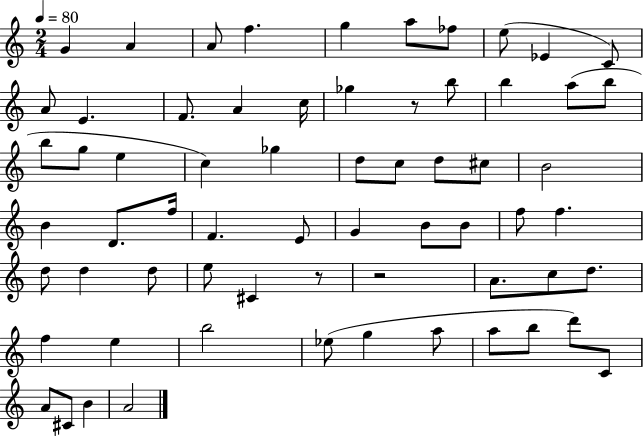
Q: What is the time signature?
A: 2/4